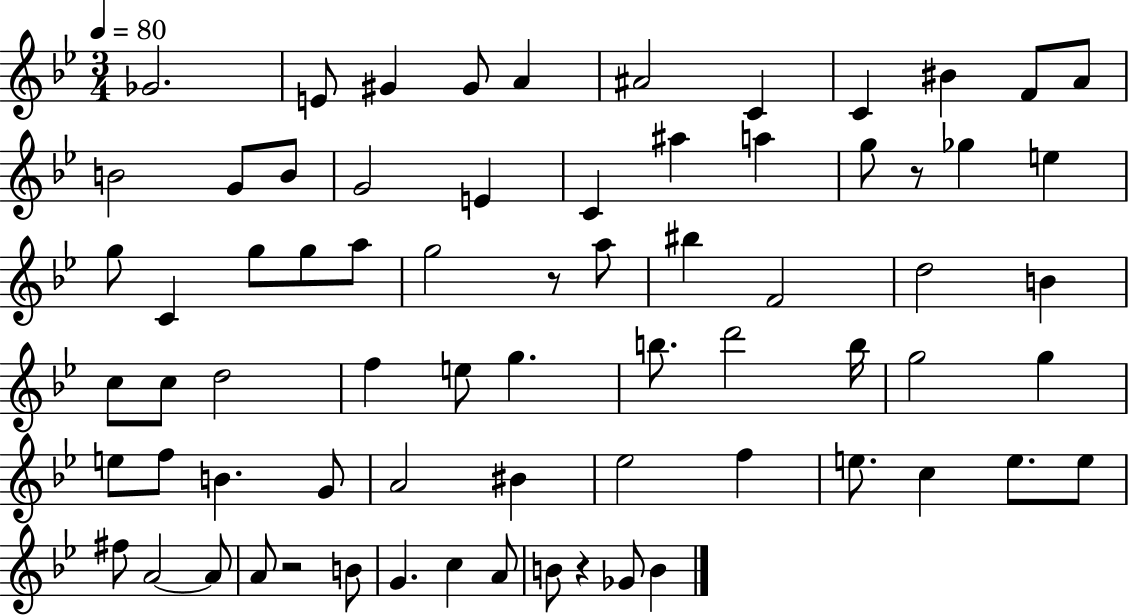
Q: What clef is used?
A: treble